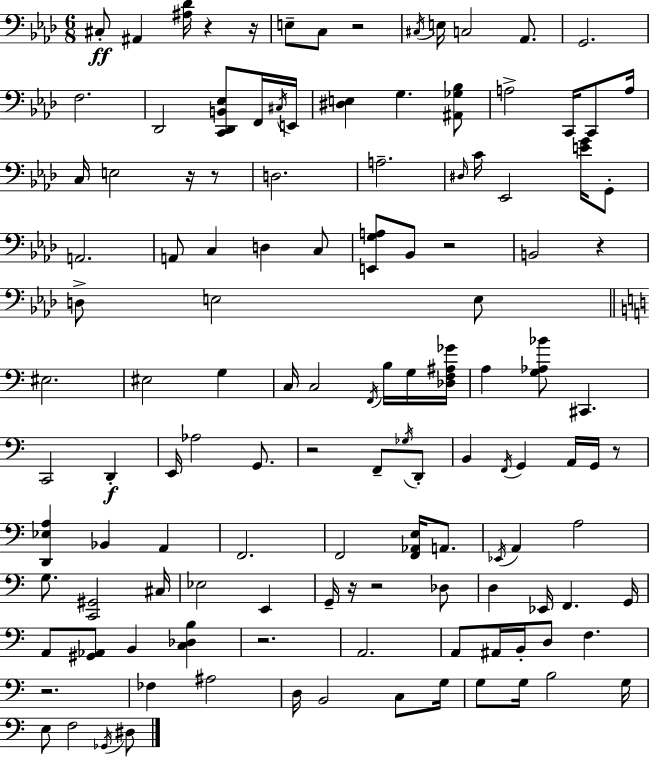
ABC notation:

X:1
T:
M:6/8
L:1/8
K:Ab clef=bass
!ff!.^C, ^A,,2 [^A,D]/2 z2 z/2 | !tenuto!=E, C, z4 | {/^C,/2} =E,/2 =C,4 A,,3/2 | G,,6 |
F,6 | D,,4 [C,,D,,=B,,E,] F,,/2 {/^C,/2} =E,,/2 | [^D,=E,]2 G,3 [^A,,_G,B,] | !accent!=A,4 C,,/2 C,, =A,/2 |
C,/2 =E,4 z/2 z | =D,6 | !tenuto!=A,6 | {^D,/2} C/2 E,,4 [=EG]/2 .G,, |
=A,,6 | =A,, C,2 =D,2 C, | [=E,,G,=A,] B,, z4 | =B,,4 z2 |
!accent!=D, =E,4 =E, ||
K:C clef=bass
^E,6 | ^E,4 G,2 | C,/2 C,4 {/F,,/2} B,/2 G,/2 [_D,F,^A,_G]/2 | A,2 [G,_A,_B] ^C,,3 |
C,,4 !f!.D,,2 | E,,/2 _A,4 G,,3/2 | z4 !tenuto!F,, {/_G,/2} .D,, | B,,2 {/F,,/2} G,,2 A,,/2 G,,/2 z |
[D,,_E,A,]2 _B,,2 A,,2 | F,,6 | F,,4 [F,,_A,,E,]/2 =A,,3/2 | {/_E,,/2} A,,2 A,4 |
G,3/2 [C,,^G,,]4 ^C,/2 | _E,4 =E,,2 | !tenuto!G,,/2 z/2 z4 _D, | D,2 _E,,/2 F,,3 G,,/2 |
A,, [^G,,_A,,] B,,2 [C,_D,B,]2 | z6 | A,,6 | A,, ^A,,/2 .B,,/2 D, F,3 |
z6 | _F,2 ^A,4 | D,/2 B,,4 C, G,/2 | G, G,/2 B,4 G,/2 |
E, F,4 {/_G,,/2} ^D, |]